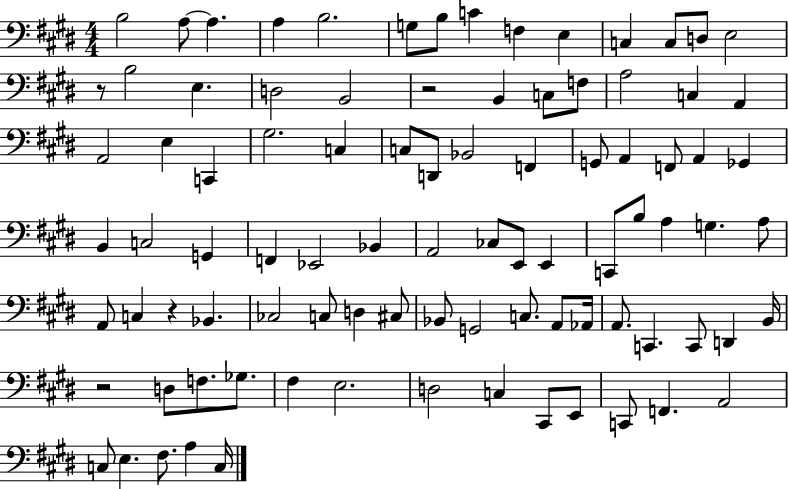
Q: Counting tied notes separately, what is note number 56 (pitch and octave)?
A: Bb2